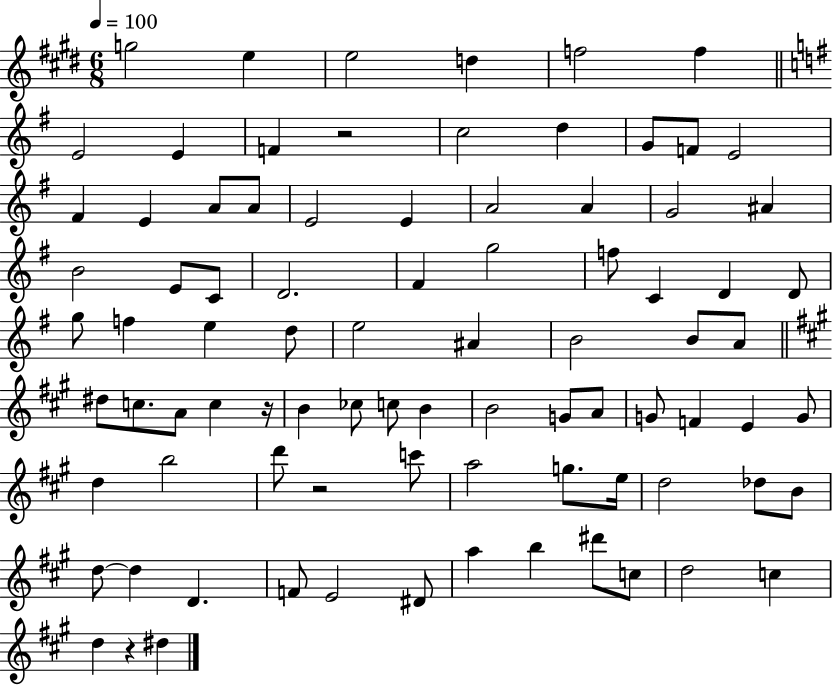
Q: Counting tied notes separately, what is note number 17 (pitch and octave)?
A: A4